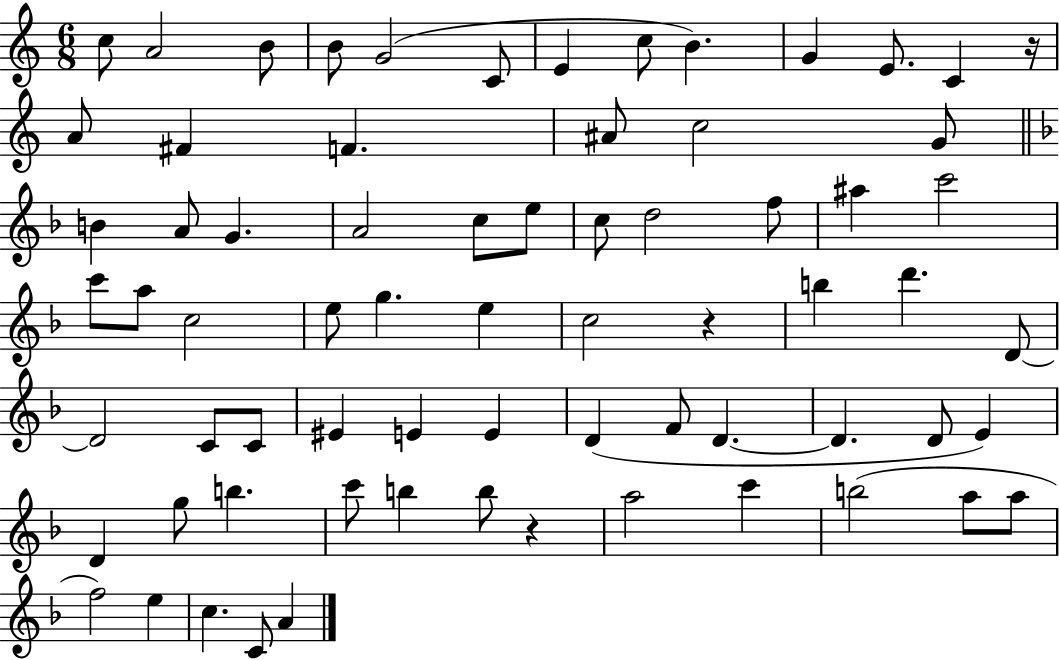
{
  \clef treble
  \numericTimeSignature
  \time 6/8
  \key c \major
  c''8 a'2 b'8 | b'8 g'2( c'8 | e'4 c''8 b'4.) | g'4 e'8. c'4 r16 | \break a'8 fis'4 f'4. | ais'8 c''2 g'8 | \bar "||" \break \key f \major b'4 a'8 g'4. | a'2 c''8 e''8 | c''8 d''2 f''8 | ais''4 c'''2 | \break c'''8 a''8 c''2 | e''8 g''4. e''4 | c''2 r4 | b''4 d'''4. d'8~ | \break d'2 c'8 c'8 | eis'4 e'4 e'4 | d'4( f'8 d'4.~ | d'4. d'8 e'4) | \break d'4 g''8 b''4. | c'''8 b''4 b''8 r4 | a''2 c'''4 | b''2( a''8 a''8 | \break f''2) e''4 | c''4. c'8 a'4 | \bar "|."
}